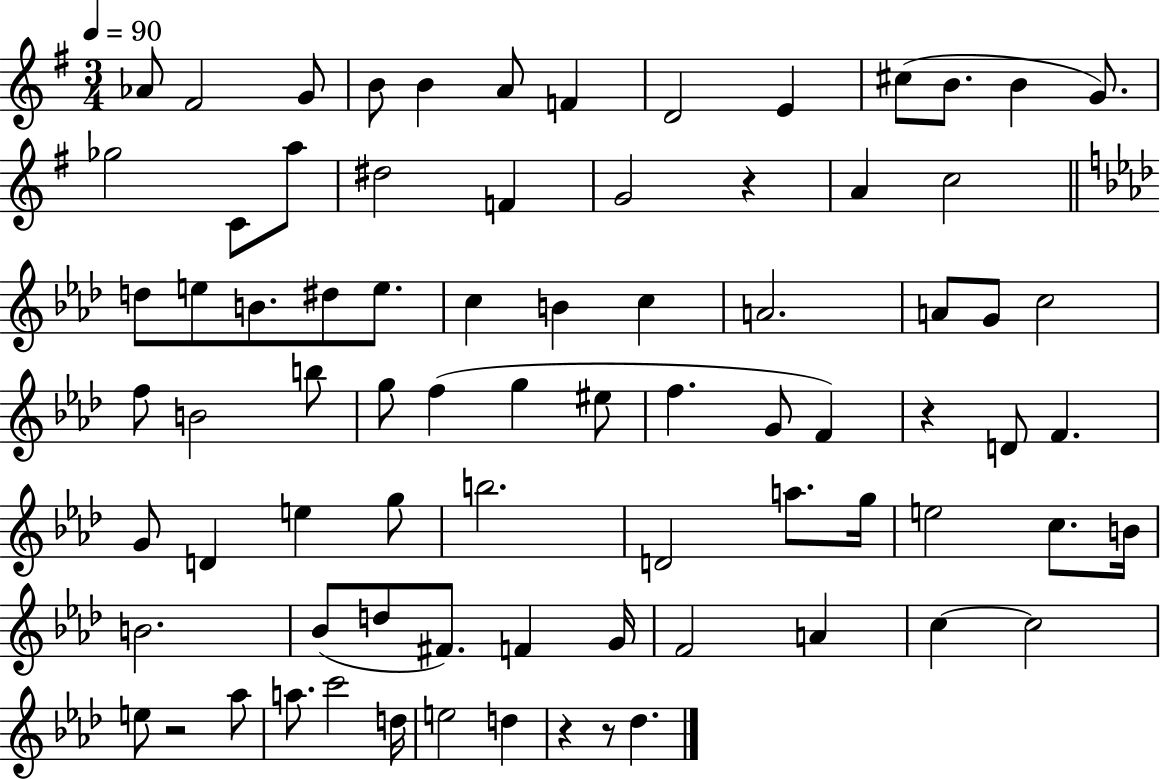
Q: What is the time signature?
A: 3/4